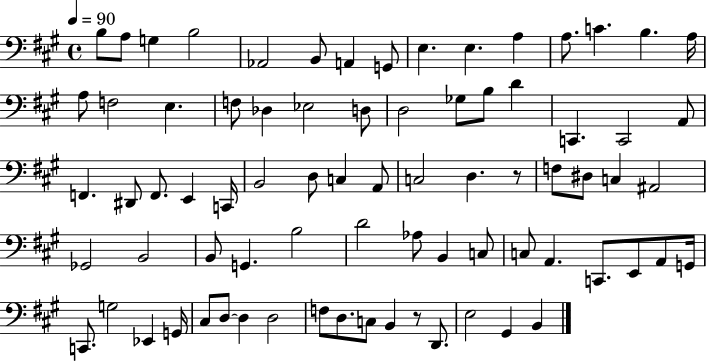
{
  \clef bass
  \time 4/4
  \defaultTimeSignature
  \key a \major
  \tempo 4 = 90
  b8 a8 g4 b2 | aes,2 b,8 a,4 g,8 | e4. e4. a4 | a8. c'4. b4. a16 | \break a8 f2 e4. | f8 des4 ees2 d8 | d2 ges8 b8 d'4 | c,4. c,2 a,8 | \break f,4. dis,8 f,8. e,4 c,16 | b,2 d8 c4 a,8 | c2 d4. r8 | f8 dis8 c4 ais,2 | \break ges,2 b,2 | b,8 g,4. b2 | d'2 aes8 b,4 c8 | c8 a,4. c,8. e,8 a,8 g,16 | \break c,8. g2 ees,4 g,16 | cis8 d8~ d4 d2 | f8 d8. c8 b,4 r8 d,8. | e2 gis,4 b,4 | \break \bar "|."
}